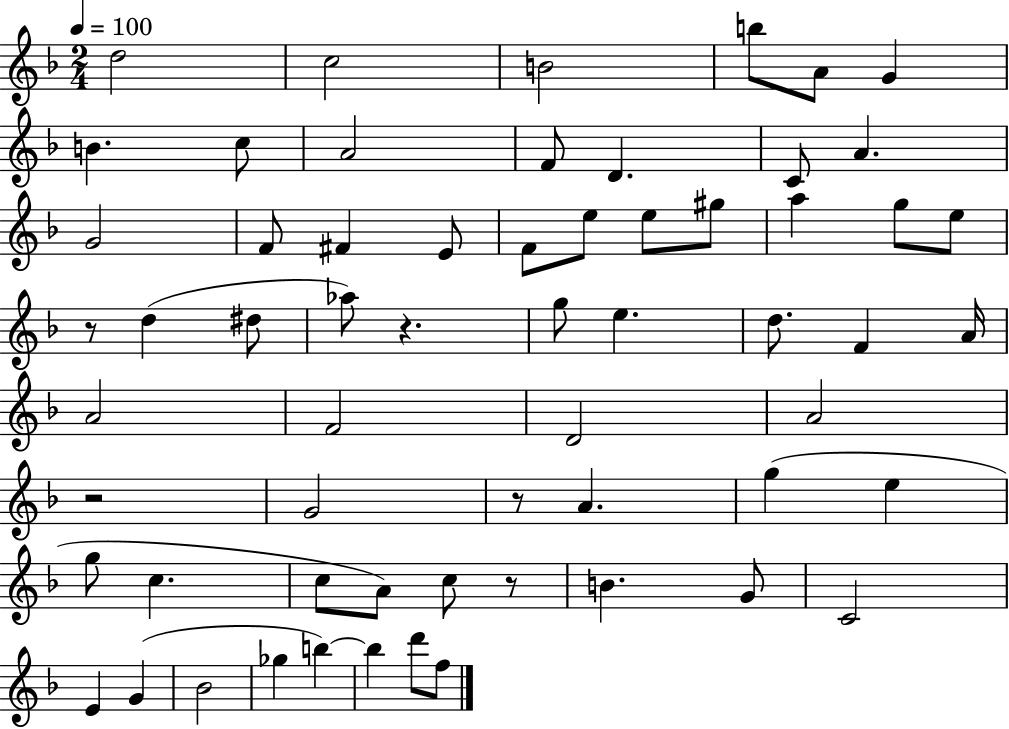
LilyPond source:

{
  \clef treble
  \numericTimeSignature
  \time 2/4
  \key f \major
  \tempo 4 = 100
  d''2 | c''2 | b'2 | b''8 a'8 g'4 | \break b'4. c''8 | a'2 | f'8 d'4. | c'8 a'4. | \break g'2 | f'8 fis'4 e'8 | f'8 e''8 e''8 gis''8 | a''4 g''8 e''8 | \break r8 d''4( dis''8 | aes''8) r4. | g''8 e''4. | d''8. f'4 a'16 | \break a'2 | f'2 | d'2 | a'2 | \break r2 | g'2 | r8 a'4. | g''4( e''4 | \break g''8 c''4. | c''8 a'8) c''8 r8 | b'4. g'8 | c'2 | \break e'4 g'4( | bes'2 | ges''4 b''4~) | b''4 d'''8 f''8 | \break \bar "|."
}